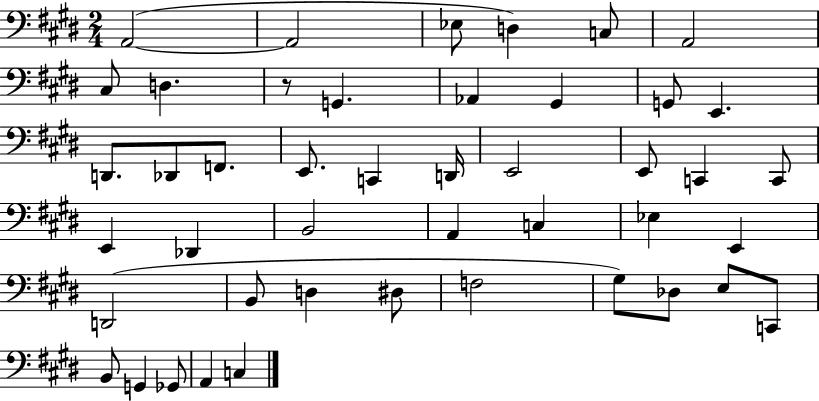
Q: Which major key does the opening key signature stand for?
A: E major